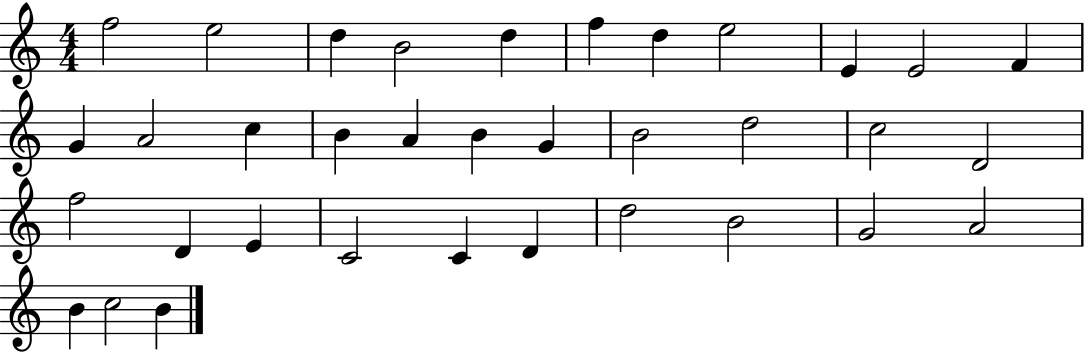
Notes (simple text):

F5/h E5/h D5/q B4/h D5/q F5/q D5/q E5/h E4/q E4/h F4/q G4/q A4/h C5/q B4/q A4/q B4/q G4/q B4/h D5/h C5/h D4/h F5/h D4/q E4/q C4/h C4/q D4/q D5/h B4/h G4/h A4/h B4/q C5/h B4/q